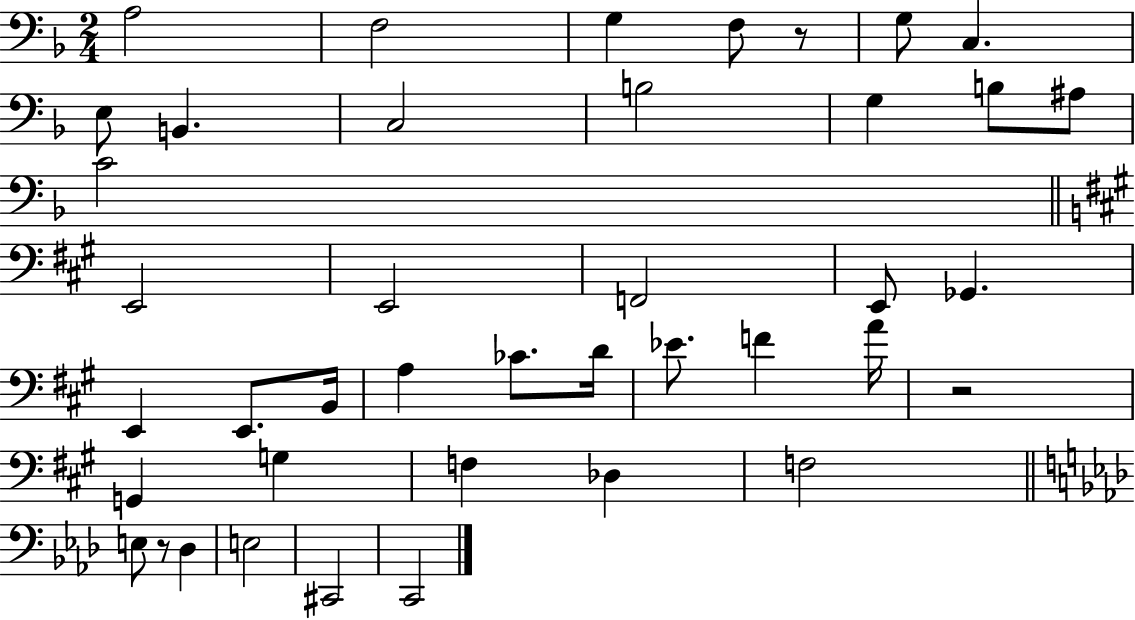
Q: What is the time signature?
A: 2/4